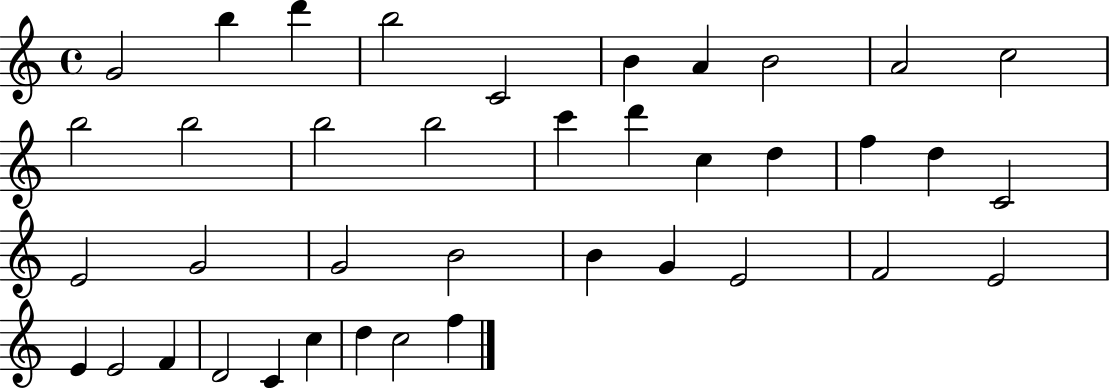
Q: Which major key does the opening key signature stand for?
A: C major